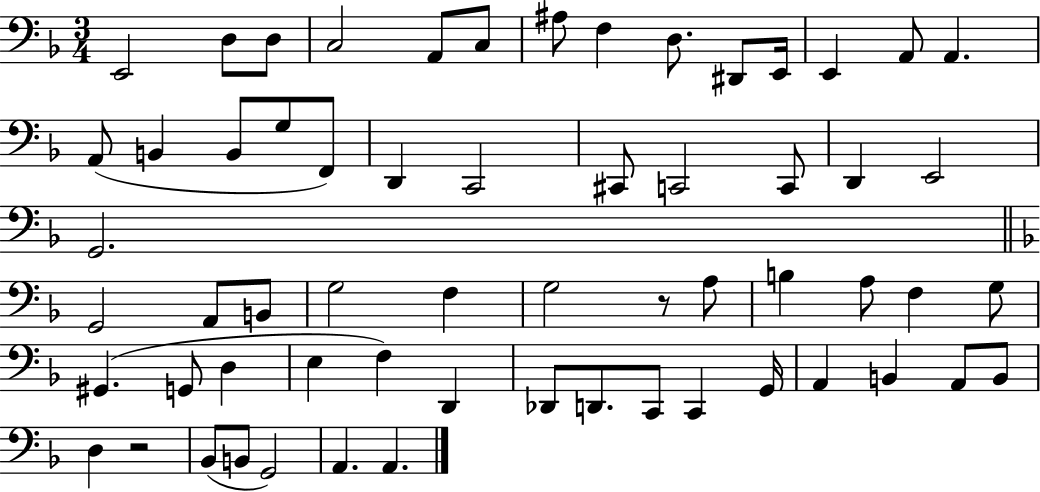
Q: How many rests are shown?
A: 2